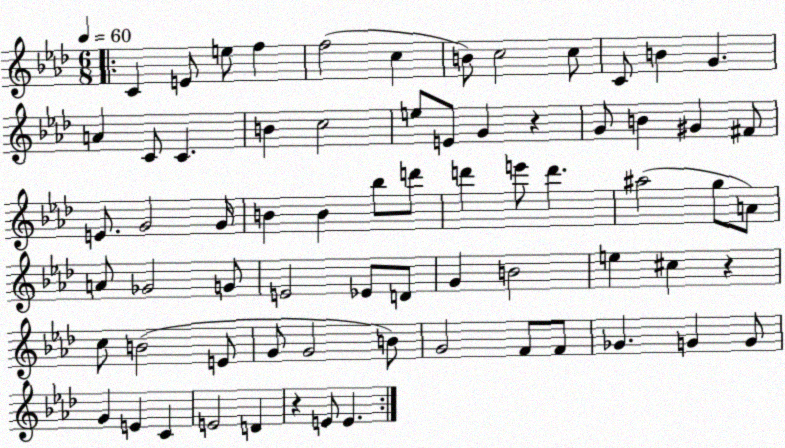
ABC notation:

X:1
T:
M:6/8
L:1/8
Q:1/4=60
K:Ab
|: C2 =E =e f2 | (f4 c2 | =B) c4 c | C =B2 G3 |
=A2 C C3 | =B2 c4 | =e =E G2 z2 | G =B2 ^G2 ^F |
=E3/2 G4 G/2 | =B2 =B2 _b =d' | =d'2 =e' =d'3 | (^a4 g =A) |
=A _G4 =G | =E4 _E =D | G2 =B4 | =e2 ^c2 z2 |
c (=B4 =E | G G4 =B) | G4 F F | _G3 =G2 =G |
G2 =E2 C2 | =E4 =D2 | z2 =E =E3 :|